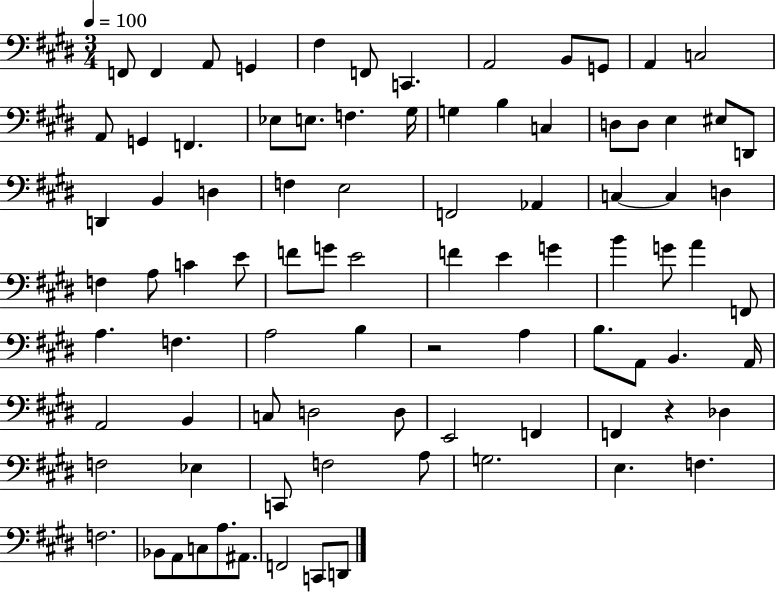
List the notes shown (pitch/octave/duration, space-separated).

F2/e F2/q A2/e G2/q F#3/q F2/e C2/q. A2/h B2/e G2/e A2/q C3/h A2/e G2/q F2/q. Eb3/e E3/e. F3/q. G#3/s G3/q B3/q C3/q D3/e D3/e E3/q E#3/e D2/e D2/q B2/q D3/q F3/q E3/h F2/h Ab2/q C3/q C3/q D3/q F3/q A3/e C4/q E4/e F4/e G4/e E4/h F4/q E4/q G4/q B4/q G4/e A4/q F2/e A3/q. F3/q. A3/h B3/q R/h A3/q B3/e. A2/e B2/q. A2/s A2/h B2/q C3/e D3/h D3/e E2/h F2/q F2/q R/q Db3/q F3/h Eb3/q C2/e F3/h A3/e G3/h. E3/q. F3/q. F3/h. Bb2/e A2/e C3/e A3/e. A#2/e. F2/h C2/e D2/e